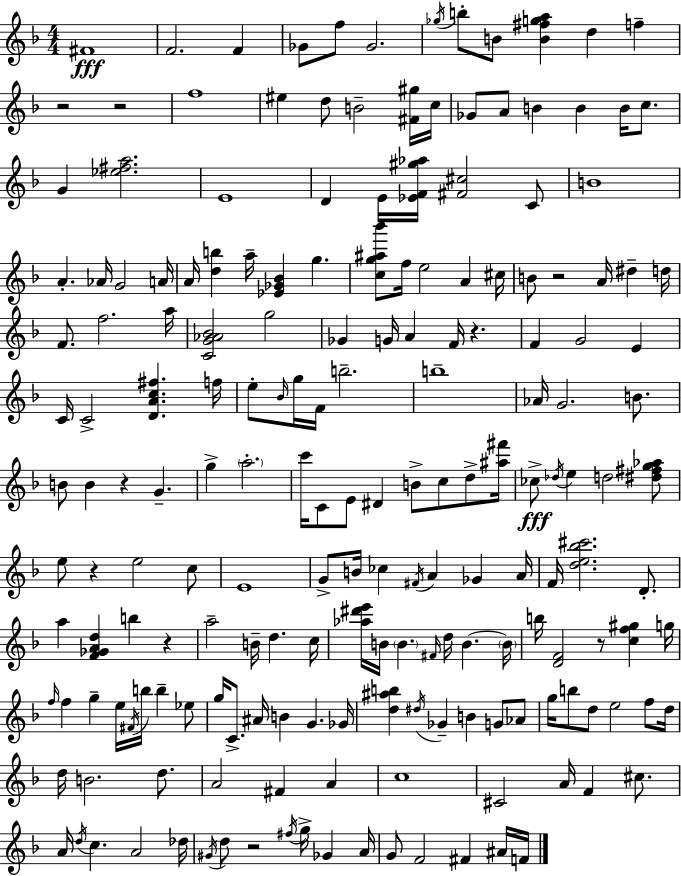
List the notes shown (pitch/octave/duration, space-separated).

F#4/w F4/h. F4/q Gb4/e F5/e Gb4/h. {Gb5/s} B5/e B4/e [B4,F#5,G5,A5]/q D5/q F5/q R/h R/h F5/w E#5/q D5/e B4/h [F#4,G#5]/s C5/s Gb4/e A4/e B4/q B4/q B4/s C5/e. G4/q [Eb5,F#5,A5]/h. E4/w D4/q E4/s [Eb4,F4,G#5,Ab5]/s [F#4,C#5]/h C4/e B4/w A4/q. Ab4/s G4/h A4/s A4/s [D5,B5]/q A5/s [Eb4,Gb4,Bb4]/q G5/q. [C5,G5,A#5,Bb6]/e F5/s E5/h A4/q C#5/s B4/e R/h A4/s D#5/q D5/s F4/e. F5/h. A5/s [C4,G4,Ab4,Bb4]/h G5/h Gb4/q G4/s A4/q F4/s R/q. F4/q G4/h E4/q C4/s C4/h [D4,A4,C5,F#5]/q. F5/s E5/e {Bb4/s} G5/s F4/s B5/h. B5/w Ab4/s G4/h. B4/e. B4/e B4/q R/q G4/q. G5/q A5/h. C6/s C4/e E4/e D#4/q B4/e C5/e D5/e [A#5,F#6]/s Cb5/e {Db5/s} E5/q D5/h [D#5,F#5,G5,Ab5]/e E5/e R/q E5/h C5/e E4/w G4/e B4/s Cb5/q {F#4/s} A4/q Gb4/q A4/s F4/s [D5,E5,Bb5,C#6]/h. D4/e. A5/q [F4,Gb4,A4,D5]/q B5/q R/q A5/h B4/s D5/q. C5/s [Ab5,D#6,E6]/s B4/s B4/q. {F#4/s} D5/s B4/q. B4/s B5/s [D4,F4]/h R/e [C5,F5,G#5]/q G5/s {F5/s} F5/q G5/q E5/s {F#4/s} B5/s B5/q Eb5/e G5/s C4/e. A#4/s B4/q G4/q. Gb4/s [D5,A#5,B5]/q {D#5/s} Gb4/q B4/q G4/e Ab4/e G5/s B5/e D5/e E5/h F5/e D5/s D5/s B4/h. D5/e. A4/h F#4/q A4/q C5/w C#4/h A4/s F4/q C#5/e. A4/s {D5/s} C5/q. A4/h Db5/s {G#4/s} D5/e R/h {F#5/s} G5/s Gb4/q A4/s G4/e F4/h F#4/q A#4/s F4/s